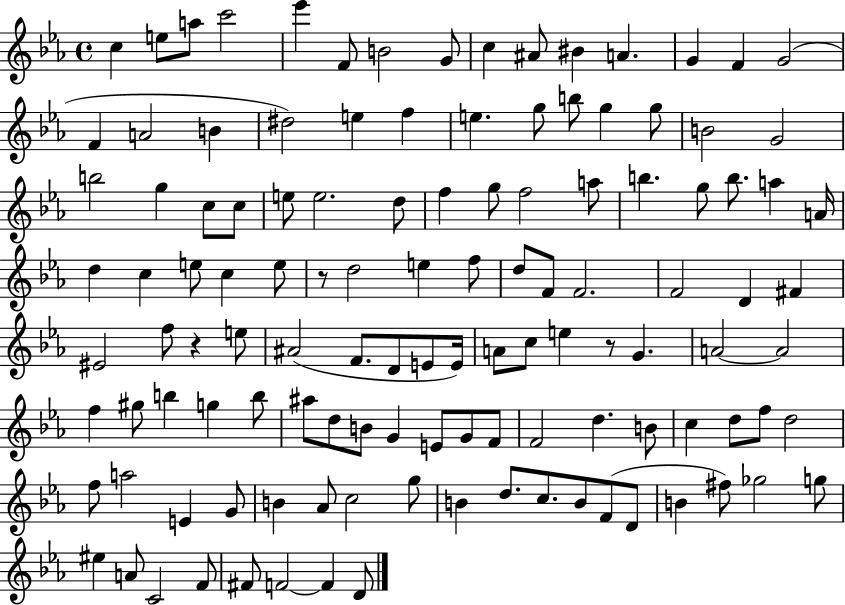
X:1
T:
M:C
L:1/8
K:Eb
c2 =e =a c'4 | e'2 F =B4 G | c2 ^A ^B2 =A3 | G2 F2 (G4 |
F2 =A4 =B2 | ^d4) =e2 f2 | =e3 g =b g2 g | =B4 G4 |
=b4 g2 c c | =e =e6 d | f2 g f4 =a | =b3 g =b3/2 =a2 =A/2 |
d2 c2 =e c2 =e | z d4 =e2 f | d F F6 | F4 D2 ^F2 |
^E4 f z2 =e | (^A4 F3/2 D =E =E/2) | =A c =e2 z G3 | =A4- =A4 |
f2 ^g =b2 =g2 =b | ^a d =B G2 =E G F | F4 d3 =B | c2 d f d4 |
f =a4 =E2 G | =B2 A c4 g | =B2 d3/2 c3/2 =B (F D | =B2 ^f) _g4 =g |
^e2 =A C4 F | ^F =F4- =F2 D |]